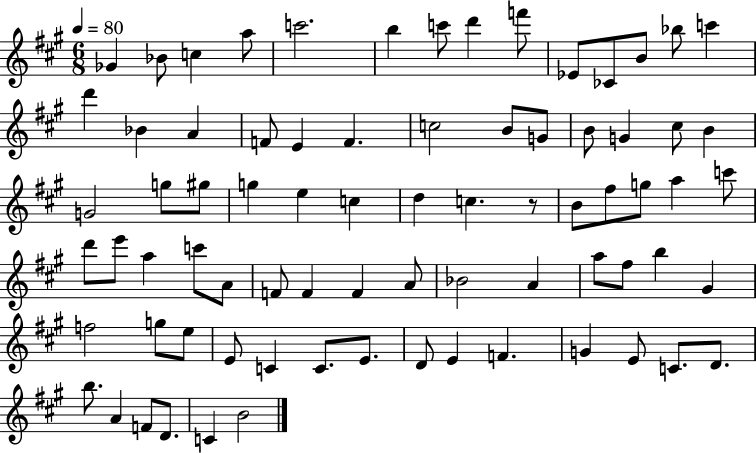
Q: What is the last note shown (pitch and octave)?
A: B4